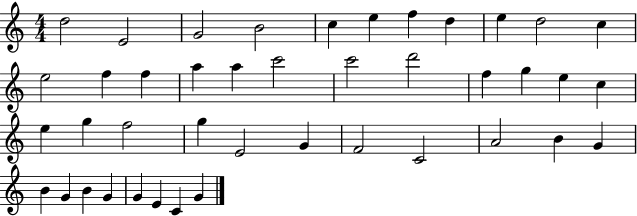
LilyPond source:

{
  \clef treble
  \numericTimeSignature
  \time 4/4
  \key c \major
  d''2 e'2 | g'2 b'2 | c''4 e''4 f''4 d''4 | e''4 d''2 c''4 | \break e''2 f''4 f''4 | a''4 a''4 c'''2 | c'''2 d'''2 | f''4 g''4 e''4 c''4 | \break e''4 g''4 f''2 | g''4 e'2 g'4 | f'2 c'2 | a'2 b'4 g'4 | \break b'4 g'4 b'4 g'4 | g'4 e'4 c'4 g'4 | \bar "|."
}